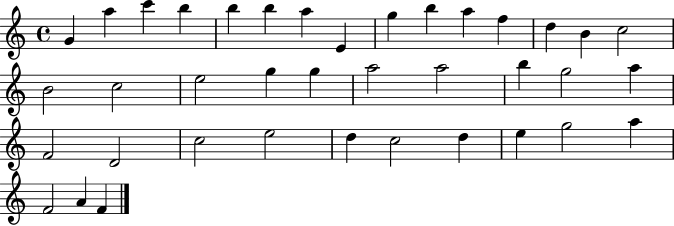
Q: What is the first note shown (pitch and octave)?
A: G4